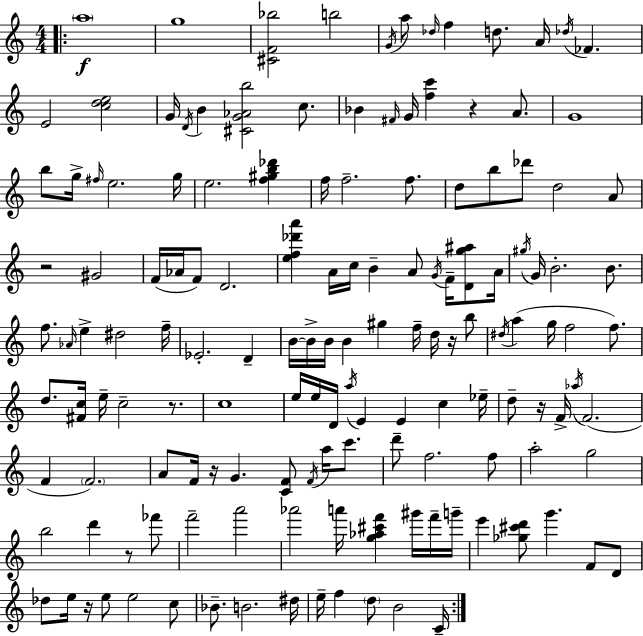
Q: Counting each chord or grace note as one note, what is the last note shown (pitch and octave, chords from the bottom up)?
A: C4